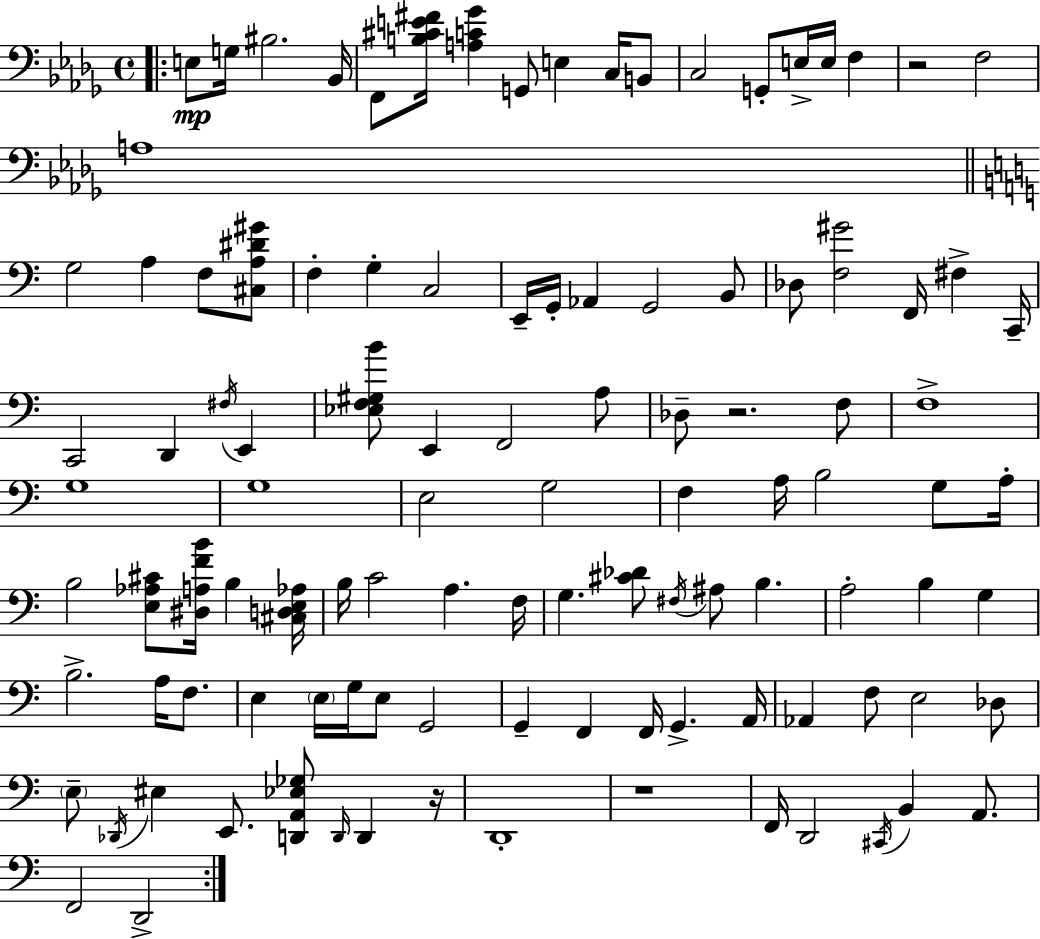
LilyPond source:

{
  \clef bass
  \time 4/4
  \defaultTimeSignature
  \key bes \minor
  \repeat volta 2 { \bar ".|:" e8\mp g16 bis2. bes,16 | f,8 <b cis' e' fis'>16 <a c' ges'>4 g,8 e4 c16 b,8 | c2 g,8-. e16-> e16 f4 | r2 f2 | \break a1 | \bar "||" \break \key a \minor g2 a4 f8 <cis a dis' gis'>8 | f4-. g4-. c2 | e,16-- g,16-. aes,4 g,2 b,8 | des8 <f gis'>2 f,16 fis4-> c,16-- | \break c,2 d,4 \acciaccatura { fis16 } e,4 | <ees f gis b'>8 e,4 f,2 a8 | des8-- r2. f8 | f1-> | \break g1 | g1 | e2 g2 | f4 a16 b2 g8 a16-. | \break b2 <e aes cis'>8 <dis a f' b'>16 b4 <cis d e aes>16 | b16 c'2 a4. f16 | g4. <cis' des'>8 \acciaccatura { fis16 } ais8 b4. | a2-. b4 g4 | \break b2.-> a16 f8. | e4 \parenthesize e16 g16 e8 g,2 | g,4-- f,4 f,16 g,4.-> a,16 | aes,4 f8 e2 des8 | \break \parenthesize e8-- \acciaccatura { des,16 } eis4 e,8. <d, a, ees ges>8 \grace { d,16 } d,4 r16 | d,1-. | r1 | f,16 d,2 \acciaccatura { cis,16 } b,4 a,8. | \break f,2 d,2-> | }
}